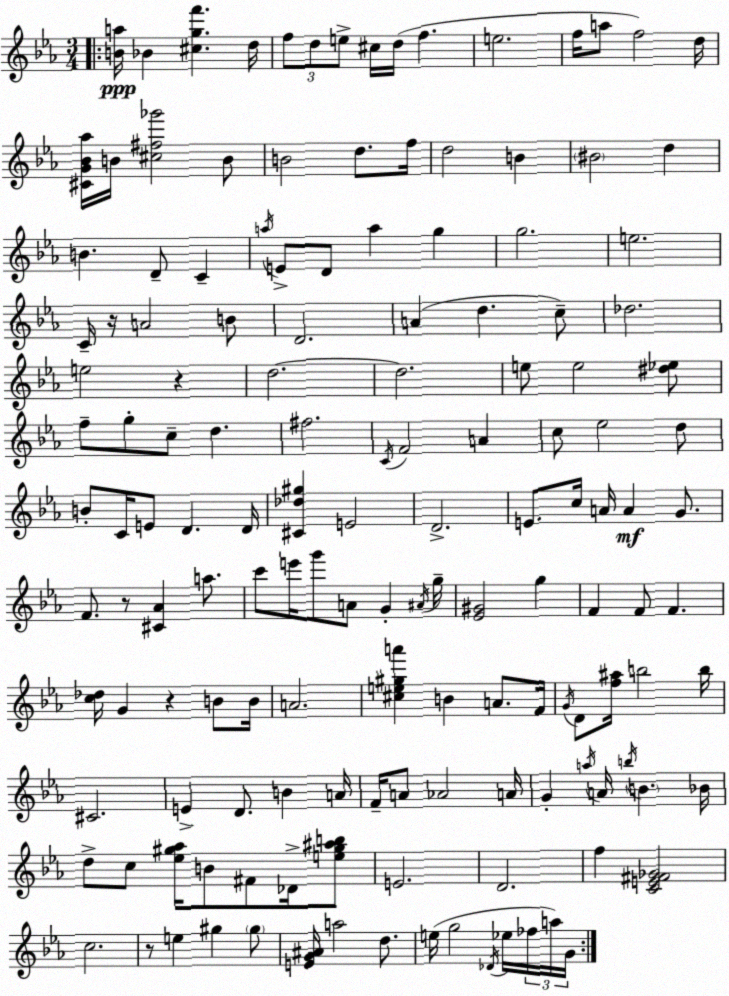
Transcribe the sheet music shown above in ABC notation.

X:1
T:
M:3/4
L:1/8
K:Cm
|: !ppp![=B=a]/2 _B2 [^cgf']3 d/2 | (3f d !accent!=e ^c/2 (d/2 f3 | =e6 | f/2 =a f4) d/2 |
[^CGBa]/2 =B/2 [^c^f_g']4 =B | =B4 d3/2 f/2 | d4 =B2 | ^B4 d2 |
=B3 !tenuto!D !tenuto!C2 | {/=a/2} !accent!=E D =a2 g2 | g6 | =e6 |
!tenuto!C/2 z/2 =A4 =B | D6 | (=A2 d3 !tenuto!c) | _d6 |
=e4 z2 | d6- | d6 | =e =e4 [^d_e] |
!tenuto!f .g !tenuto!c d3 | ^f6 | {/C/2} F4 =A2 | c e4 d |
.=B C/2 =E D3 D/2 | [^C_d^g]2 =E4 | !accent!D6 | =E3/2 c/2 =A/2 !mf!=A2 G3/2 |
F3/2 z [^CA]2 =a3/2 | c' =e'/2 g' =A .G2 {/^A/2} !tenuto!g/2 | [E^G]4 =g2 | F2 F F3 |
[c_d]/2 G2 z2 =B =B/2 | =A6 | [^c=e^g=a']2 =B2 =A3/2 F/2 | {/G/2} D [f^a]/2 =b4 =b/2 |
^C6 | !accent!=E2 D3/2 =B2 =A/2 | !tenuto!F/2 =A _A4 =A/2 | .G2 {/=a/2} =A/2 {/=b/2} =B3 _B/2 |
!accent!d c [e^ga]/2 =B ^F !accent!_D/2 [=e^g^a=b] | =E6 | D6 | f2 [C=E^F_G]4 |
c6 | z =e2 ^g2 ^g | [=EG^A]/2 =a4 d3/2 | (=e/2 g4 {/_D/2} _e/2 (3_f/2 =a/2) G/2 :|